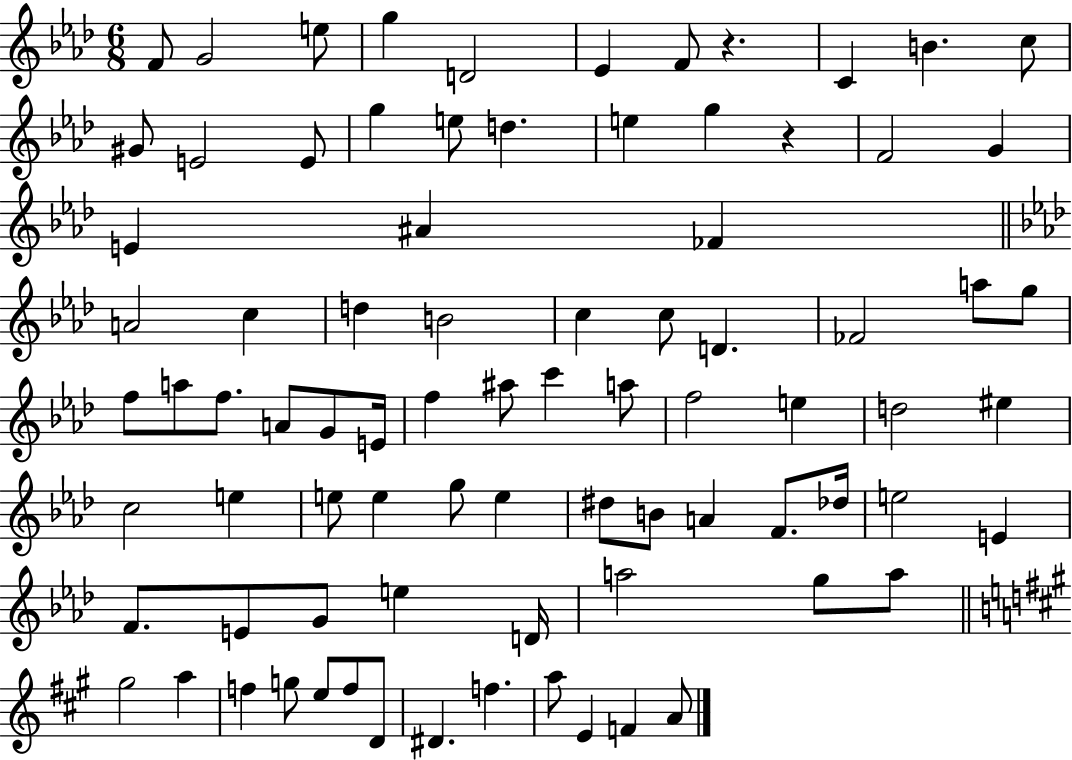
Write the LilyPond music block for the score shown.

{
  \clef treble
  \numericTimeSignature
  \time 6/8
  \key aes \major
  f'8 g'2 e''8 | g''4 d'2 | ees'4 f'8 r4. | c'4 b'4. c''8 | \break gis'8 e'2 e'8 | g''4 e''8 d''4. | e''4 g''4 r4 | f'2 g'4 | \break e'4 ais'4 fes'4 | \bar "||" \break \key aes \major a'2 c''4 | d''4 b'2 | c''4 c''8 d'4. | fes'2 a''8 g''8 | \break f''8 a''8 f''8. a'8 g'8 e'16 | f''4 ais''8 c'''4 a''8 | f''2 e''4 | d''2 eis''4 | \break c''2 e''4 | e''8 e''4 g''8 e''4 | dis''8 b'8 a'4 f'8. des''16 | e''2 e'4 | \break f'8. e'8 g'8 e''4 d'16 | a''2 g''8 a''8 | \bar "||" \break \key a \major gis''2 a''4 | f''4 g''8 e''8 f''8 d'8 | dis'4. f''4. | a''8 e'4 f'4 a'8 | \break \bar "|."
}